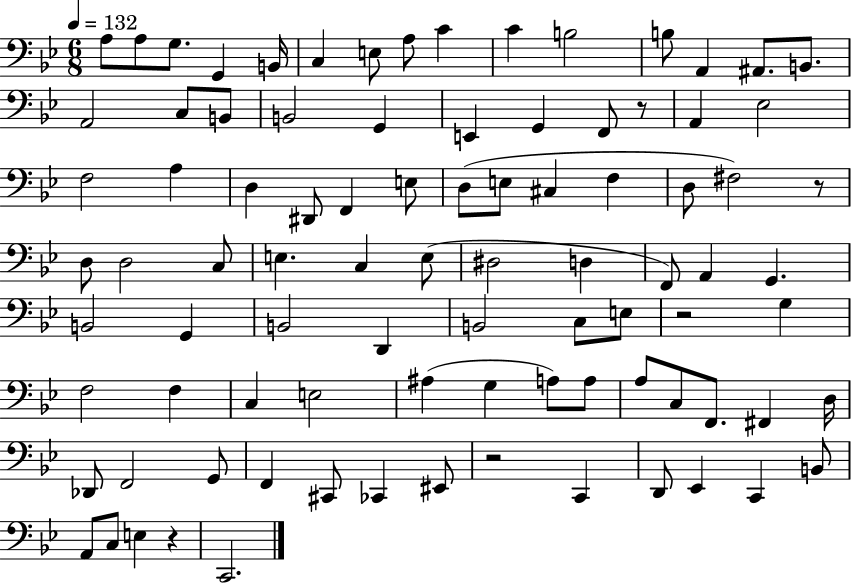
{
  \clef bass
  \numericTimeSignature
  \time 6/8
  \key bes \major
  \tempo 4 = 132
  a8 a8 g8. g,4 b,16 | c4 e8 a8 c'4 | c'4 b2 | b8 a,4 ais,8. b,8. | \break a,2 c8 b,8 | b,2 g,4 | e,4 g,4 f,8 r8 | a,4 ees2 | \break f2 a4 | d4 dis,8 f,4 e8 | d8( e8 cis4 f4 | d8 fis2) r8 | \break d8 d2 c8 | e4. c4 e8( | dis2 d4 | f,8) a,4 g,4. | \break b,2 g,4 | b,2 d,4 | b,2 c8 e8 | r2 g4 | \break f2 f4 | c4 e2 | ais4( g4 a8) a8 | a8 c8 f,8. fis,4 d16 | \break des,8 f,2 g,8 | f,4 cis,8 ces,4 eis,8 | r2 c,4 | d,8 ees,4 c,4 b,8 | \break a,8 c8 e4 r4 | c,2. | \bar "|."
}